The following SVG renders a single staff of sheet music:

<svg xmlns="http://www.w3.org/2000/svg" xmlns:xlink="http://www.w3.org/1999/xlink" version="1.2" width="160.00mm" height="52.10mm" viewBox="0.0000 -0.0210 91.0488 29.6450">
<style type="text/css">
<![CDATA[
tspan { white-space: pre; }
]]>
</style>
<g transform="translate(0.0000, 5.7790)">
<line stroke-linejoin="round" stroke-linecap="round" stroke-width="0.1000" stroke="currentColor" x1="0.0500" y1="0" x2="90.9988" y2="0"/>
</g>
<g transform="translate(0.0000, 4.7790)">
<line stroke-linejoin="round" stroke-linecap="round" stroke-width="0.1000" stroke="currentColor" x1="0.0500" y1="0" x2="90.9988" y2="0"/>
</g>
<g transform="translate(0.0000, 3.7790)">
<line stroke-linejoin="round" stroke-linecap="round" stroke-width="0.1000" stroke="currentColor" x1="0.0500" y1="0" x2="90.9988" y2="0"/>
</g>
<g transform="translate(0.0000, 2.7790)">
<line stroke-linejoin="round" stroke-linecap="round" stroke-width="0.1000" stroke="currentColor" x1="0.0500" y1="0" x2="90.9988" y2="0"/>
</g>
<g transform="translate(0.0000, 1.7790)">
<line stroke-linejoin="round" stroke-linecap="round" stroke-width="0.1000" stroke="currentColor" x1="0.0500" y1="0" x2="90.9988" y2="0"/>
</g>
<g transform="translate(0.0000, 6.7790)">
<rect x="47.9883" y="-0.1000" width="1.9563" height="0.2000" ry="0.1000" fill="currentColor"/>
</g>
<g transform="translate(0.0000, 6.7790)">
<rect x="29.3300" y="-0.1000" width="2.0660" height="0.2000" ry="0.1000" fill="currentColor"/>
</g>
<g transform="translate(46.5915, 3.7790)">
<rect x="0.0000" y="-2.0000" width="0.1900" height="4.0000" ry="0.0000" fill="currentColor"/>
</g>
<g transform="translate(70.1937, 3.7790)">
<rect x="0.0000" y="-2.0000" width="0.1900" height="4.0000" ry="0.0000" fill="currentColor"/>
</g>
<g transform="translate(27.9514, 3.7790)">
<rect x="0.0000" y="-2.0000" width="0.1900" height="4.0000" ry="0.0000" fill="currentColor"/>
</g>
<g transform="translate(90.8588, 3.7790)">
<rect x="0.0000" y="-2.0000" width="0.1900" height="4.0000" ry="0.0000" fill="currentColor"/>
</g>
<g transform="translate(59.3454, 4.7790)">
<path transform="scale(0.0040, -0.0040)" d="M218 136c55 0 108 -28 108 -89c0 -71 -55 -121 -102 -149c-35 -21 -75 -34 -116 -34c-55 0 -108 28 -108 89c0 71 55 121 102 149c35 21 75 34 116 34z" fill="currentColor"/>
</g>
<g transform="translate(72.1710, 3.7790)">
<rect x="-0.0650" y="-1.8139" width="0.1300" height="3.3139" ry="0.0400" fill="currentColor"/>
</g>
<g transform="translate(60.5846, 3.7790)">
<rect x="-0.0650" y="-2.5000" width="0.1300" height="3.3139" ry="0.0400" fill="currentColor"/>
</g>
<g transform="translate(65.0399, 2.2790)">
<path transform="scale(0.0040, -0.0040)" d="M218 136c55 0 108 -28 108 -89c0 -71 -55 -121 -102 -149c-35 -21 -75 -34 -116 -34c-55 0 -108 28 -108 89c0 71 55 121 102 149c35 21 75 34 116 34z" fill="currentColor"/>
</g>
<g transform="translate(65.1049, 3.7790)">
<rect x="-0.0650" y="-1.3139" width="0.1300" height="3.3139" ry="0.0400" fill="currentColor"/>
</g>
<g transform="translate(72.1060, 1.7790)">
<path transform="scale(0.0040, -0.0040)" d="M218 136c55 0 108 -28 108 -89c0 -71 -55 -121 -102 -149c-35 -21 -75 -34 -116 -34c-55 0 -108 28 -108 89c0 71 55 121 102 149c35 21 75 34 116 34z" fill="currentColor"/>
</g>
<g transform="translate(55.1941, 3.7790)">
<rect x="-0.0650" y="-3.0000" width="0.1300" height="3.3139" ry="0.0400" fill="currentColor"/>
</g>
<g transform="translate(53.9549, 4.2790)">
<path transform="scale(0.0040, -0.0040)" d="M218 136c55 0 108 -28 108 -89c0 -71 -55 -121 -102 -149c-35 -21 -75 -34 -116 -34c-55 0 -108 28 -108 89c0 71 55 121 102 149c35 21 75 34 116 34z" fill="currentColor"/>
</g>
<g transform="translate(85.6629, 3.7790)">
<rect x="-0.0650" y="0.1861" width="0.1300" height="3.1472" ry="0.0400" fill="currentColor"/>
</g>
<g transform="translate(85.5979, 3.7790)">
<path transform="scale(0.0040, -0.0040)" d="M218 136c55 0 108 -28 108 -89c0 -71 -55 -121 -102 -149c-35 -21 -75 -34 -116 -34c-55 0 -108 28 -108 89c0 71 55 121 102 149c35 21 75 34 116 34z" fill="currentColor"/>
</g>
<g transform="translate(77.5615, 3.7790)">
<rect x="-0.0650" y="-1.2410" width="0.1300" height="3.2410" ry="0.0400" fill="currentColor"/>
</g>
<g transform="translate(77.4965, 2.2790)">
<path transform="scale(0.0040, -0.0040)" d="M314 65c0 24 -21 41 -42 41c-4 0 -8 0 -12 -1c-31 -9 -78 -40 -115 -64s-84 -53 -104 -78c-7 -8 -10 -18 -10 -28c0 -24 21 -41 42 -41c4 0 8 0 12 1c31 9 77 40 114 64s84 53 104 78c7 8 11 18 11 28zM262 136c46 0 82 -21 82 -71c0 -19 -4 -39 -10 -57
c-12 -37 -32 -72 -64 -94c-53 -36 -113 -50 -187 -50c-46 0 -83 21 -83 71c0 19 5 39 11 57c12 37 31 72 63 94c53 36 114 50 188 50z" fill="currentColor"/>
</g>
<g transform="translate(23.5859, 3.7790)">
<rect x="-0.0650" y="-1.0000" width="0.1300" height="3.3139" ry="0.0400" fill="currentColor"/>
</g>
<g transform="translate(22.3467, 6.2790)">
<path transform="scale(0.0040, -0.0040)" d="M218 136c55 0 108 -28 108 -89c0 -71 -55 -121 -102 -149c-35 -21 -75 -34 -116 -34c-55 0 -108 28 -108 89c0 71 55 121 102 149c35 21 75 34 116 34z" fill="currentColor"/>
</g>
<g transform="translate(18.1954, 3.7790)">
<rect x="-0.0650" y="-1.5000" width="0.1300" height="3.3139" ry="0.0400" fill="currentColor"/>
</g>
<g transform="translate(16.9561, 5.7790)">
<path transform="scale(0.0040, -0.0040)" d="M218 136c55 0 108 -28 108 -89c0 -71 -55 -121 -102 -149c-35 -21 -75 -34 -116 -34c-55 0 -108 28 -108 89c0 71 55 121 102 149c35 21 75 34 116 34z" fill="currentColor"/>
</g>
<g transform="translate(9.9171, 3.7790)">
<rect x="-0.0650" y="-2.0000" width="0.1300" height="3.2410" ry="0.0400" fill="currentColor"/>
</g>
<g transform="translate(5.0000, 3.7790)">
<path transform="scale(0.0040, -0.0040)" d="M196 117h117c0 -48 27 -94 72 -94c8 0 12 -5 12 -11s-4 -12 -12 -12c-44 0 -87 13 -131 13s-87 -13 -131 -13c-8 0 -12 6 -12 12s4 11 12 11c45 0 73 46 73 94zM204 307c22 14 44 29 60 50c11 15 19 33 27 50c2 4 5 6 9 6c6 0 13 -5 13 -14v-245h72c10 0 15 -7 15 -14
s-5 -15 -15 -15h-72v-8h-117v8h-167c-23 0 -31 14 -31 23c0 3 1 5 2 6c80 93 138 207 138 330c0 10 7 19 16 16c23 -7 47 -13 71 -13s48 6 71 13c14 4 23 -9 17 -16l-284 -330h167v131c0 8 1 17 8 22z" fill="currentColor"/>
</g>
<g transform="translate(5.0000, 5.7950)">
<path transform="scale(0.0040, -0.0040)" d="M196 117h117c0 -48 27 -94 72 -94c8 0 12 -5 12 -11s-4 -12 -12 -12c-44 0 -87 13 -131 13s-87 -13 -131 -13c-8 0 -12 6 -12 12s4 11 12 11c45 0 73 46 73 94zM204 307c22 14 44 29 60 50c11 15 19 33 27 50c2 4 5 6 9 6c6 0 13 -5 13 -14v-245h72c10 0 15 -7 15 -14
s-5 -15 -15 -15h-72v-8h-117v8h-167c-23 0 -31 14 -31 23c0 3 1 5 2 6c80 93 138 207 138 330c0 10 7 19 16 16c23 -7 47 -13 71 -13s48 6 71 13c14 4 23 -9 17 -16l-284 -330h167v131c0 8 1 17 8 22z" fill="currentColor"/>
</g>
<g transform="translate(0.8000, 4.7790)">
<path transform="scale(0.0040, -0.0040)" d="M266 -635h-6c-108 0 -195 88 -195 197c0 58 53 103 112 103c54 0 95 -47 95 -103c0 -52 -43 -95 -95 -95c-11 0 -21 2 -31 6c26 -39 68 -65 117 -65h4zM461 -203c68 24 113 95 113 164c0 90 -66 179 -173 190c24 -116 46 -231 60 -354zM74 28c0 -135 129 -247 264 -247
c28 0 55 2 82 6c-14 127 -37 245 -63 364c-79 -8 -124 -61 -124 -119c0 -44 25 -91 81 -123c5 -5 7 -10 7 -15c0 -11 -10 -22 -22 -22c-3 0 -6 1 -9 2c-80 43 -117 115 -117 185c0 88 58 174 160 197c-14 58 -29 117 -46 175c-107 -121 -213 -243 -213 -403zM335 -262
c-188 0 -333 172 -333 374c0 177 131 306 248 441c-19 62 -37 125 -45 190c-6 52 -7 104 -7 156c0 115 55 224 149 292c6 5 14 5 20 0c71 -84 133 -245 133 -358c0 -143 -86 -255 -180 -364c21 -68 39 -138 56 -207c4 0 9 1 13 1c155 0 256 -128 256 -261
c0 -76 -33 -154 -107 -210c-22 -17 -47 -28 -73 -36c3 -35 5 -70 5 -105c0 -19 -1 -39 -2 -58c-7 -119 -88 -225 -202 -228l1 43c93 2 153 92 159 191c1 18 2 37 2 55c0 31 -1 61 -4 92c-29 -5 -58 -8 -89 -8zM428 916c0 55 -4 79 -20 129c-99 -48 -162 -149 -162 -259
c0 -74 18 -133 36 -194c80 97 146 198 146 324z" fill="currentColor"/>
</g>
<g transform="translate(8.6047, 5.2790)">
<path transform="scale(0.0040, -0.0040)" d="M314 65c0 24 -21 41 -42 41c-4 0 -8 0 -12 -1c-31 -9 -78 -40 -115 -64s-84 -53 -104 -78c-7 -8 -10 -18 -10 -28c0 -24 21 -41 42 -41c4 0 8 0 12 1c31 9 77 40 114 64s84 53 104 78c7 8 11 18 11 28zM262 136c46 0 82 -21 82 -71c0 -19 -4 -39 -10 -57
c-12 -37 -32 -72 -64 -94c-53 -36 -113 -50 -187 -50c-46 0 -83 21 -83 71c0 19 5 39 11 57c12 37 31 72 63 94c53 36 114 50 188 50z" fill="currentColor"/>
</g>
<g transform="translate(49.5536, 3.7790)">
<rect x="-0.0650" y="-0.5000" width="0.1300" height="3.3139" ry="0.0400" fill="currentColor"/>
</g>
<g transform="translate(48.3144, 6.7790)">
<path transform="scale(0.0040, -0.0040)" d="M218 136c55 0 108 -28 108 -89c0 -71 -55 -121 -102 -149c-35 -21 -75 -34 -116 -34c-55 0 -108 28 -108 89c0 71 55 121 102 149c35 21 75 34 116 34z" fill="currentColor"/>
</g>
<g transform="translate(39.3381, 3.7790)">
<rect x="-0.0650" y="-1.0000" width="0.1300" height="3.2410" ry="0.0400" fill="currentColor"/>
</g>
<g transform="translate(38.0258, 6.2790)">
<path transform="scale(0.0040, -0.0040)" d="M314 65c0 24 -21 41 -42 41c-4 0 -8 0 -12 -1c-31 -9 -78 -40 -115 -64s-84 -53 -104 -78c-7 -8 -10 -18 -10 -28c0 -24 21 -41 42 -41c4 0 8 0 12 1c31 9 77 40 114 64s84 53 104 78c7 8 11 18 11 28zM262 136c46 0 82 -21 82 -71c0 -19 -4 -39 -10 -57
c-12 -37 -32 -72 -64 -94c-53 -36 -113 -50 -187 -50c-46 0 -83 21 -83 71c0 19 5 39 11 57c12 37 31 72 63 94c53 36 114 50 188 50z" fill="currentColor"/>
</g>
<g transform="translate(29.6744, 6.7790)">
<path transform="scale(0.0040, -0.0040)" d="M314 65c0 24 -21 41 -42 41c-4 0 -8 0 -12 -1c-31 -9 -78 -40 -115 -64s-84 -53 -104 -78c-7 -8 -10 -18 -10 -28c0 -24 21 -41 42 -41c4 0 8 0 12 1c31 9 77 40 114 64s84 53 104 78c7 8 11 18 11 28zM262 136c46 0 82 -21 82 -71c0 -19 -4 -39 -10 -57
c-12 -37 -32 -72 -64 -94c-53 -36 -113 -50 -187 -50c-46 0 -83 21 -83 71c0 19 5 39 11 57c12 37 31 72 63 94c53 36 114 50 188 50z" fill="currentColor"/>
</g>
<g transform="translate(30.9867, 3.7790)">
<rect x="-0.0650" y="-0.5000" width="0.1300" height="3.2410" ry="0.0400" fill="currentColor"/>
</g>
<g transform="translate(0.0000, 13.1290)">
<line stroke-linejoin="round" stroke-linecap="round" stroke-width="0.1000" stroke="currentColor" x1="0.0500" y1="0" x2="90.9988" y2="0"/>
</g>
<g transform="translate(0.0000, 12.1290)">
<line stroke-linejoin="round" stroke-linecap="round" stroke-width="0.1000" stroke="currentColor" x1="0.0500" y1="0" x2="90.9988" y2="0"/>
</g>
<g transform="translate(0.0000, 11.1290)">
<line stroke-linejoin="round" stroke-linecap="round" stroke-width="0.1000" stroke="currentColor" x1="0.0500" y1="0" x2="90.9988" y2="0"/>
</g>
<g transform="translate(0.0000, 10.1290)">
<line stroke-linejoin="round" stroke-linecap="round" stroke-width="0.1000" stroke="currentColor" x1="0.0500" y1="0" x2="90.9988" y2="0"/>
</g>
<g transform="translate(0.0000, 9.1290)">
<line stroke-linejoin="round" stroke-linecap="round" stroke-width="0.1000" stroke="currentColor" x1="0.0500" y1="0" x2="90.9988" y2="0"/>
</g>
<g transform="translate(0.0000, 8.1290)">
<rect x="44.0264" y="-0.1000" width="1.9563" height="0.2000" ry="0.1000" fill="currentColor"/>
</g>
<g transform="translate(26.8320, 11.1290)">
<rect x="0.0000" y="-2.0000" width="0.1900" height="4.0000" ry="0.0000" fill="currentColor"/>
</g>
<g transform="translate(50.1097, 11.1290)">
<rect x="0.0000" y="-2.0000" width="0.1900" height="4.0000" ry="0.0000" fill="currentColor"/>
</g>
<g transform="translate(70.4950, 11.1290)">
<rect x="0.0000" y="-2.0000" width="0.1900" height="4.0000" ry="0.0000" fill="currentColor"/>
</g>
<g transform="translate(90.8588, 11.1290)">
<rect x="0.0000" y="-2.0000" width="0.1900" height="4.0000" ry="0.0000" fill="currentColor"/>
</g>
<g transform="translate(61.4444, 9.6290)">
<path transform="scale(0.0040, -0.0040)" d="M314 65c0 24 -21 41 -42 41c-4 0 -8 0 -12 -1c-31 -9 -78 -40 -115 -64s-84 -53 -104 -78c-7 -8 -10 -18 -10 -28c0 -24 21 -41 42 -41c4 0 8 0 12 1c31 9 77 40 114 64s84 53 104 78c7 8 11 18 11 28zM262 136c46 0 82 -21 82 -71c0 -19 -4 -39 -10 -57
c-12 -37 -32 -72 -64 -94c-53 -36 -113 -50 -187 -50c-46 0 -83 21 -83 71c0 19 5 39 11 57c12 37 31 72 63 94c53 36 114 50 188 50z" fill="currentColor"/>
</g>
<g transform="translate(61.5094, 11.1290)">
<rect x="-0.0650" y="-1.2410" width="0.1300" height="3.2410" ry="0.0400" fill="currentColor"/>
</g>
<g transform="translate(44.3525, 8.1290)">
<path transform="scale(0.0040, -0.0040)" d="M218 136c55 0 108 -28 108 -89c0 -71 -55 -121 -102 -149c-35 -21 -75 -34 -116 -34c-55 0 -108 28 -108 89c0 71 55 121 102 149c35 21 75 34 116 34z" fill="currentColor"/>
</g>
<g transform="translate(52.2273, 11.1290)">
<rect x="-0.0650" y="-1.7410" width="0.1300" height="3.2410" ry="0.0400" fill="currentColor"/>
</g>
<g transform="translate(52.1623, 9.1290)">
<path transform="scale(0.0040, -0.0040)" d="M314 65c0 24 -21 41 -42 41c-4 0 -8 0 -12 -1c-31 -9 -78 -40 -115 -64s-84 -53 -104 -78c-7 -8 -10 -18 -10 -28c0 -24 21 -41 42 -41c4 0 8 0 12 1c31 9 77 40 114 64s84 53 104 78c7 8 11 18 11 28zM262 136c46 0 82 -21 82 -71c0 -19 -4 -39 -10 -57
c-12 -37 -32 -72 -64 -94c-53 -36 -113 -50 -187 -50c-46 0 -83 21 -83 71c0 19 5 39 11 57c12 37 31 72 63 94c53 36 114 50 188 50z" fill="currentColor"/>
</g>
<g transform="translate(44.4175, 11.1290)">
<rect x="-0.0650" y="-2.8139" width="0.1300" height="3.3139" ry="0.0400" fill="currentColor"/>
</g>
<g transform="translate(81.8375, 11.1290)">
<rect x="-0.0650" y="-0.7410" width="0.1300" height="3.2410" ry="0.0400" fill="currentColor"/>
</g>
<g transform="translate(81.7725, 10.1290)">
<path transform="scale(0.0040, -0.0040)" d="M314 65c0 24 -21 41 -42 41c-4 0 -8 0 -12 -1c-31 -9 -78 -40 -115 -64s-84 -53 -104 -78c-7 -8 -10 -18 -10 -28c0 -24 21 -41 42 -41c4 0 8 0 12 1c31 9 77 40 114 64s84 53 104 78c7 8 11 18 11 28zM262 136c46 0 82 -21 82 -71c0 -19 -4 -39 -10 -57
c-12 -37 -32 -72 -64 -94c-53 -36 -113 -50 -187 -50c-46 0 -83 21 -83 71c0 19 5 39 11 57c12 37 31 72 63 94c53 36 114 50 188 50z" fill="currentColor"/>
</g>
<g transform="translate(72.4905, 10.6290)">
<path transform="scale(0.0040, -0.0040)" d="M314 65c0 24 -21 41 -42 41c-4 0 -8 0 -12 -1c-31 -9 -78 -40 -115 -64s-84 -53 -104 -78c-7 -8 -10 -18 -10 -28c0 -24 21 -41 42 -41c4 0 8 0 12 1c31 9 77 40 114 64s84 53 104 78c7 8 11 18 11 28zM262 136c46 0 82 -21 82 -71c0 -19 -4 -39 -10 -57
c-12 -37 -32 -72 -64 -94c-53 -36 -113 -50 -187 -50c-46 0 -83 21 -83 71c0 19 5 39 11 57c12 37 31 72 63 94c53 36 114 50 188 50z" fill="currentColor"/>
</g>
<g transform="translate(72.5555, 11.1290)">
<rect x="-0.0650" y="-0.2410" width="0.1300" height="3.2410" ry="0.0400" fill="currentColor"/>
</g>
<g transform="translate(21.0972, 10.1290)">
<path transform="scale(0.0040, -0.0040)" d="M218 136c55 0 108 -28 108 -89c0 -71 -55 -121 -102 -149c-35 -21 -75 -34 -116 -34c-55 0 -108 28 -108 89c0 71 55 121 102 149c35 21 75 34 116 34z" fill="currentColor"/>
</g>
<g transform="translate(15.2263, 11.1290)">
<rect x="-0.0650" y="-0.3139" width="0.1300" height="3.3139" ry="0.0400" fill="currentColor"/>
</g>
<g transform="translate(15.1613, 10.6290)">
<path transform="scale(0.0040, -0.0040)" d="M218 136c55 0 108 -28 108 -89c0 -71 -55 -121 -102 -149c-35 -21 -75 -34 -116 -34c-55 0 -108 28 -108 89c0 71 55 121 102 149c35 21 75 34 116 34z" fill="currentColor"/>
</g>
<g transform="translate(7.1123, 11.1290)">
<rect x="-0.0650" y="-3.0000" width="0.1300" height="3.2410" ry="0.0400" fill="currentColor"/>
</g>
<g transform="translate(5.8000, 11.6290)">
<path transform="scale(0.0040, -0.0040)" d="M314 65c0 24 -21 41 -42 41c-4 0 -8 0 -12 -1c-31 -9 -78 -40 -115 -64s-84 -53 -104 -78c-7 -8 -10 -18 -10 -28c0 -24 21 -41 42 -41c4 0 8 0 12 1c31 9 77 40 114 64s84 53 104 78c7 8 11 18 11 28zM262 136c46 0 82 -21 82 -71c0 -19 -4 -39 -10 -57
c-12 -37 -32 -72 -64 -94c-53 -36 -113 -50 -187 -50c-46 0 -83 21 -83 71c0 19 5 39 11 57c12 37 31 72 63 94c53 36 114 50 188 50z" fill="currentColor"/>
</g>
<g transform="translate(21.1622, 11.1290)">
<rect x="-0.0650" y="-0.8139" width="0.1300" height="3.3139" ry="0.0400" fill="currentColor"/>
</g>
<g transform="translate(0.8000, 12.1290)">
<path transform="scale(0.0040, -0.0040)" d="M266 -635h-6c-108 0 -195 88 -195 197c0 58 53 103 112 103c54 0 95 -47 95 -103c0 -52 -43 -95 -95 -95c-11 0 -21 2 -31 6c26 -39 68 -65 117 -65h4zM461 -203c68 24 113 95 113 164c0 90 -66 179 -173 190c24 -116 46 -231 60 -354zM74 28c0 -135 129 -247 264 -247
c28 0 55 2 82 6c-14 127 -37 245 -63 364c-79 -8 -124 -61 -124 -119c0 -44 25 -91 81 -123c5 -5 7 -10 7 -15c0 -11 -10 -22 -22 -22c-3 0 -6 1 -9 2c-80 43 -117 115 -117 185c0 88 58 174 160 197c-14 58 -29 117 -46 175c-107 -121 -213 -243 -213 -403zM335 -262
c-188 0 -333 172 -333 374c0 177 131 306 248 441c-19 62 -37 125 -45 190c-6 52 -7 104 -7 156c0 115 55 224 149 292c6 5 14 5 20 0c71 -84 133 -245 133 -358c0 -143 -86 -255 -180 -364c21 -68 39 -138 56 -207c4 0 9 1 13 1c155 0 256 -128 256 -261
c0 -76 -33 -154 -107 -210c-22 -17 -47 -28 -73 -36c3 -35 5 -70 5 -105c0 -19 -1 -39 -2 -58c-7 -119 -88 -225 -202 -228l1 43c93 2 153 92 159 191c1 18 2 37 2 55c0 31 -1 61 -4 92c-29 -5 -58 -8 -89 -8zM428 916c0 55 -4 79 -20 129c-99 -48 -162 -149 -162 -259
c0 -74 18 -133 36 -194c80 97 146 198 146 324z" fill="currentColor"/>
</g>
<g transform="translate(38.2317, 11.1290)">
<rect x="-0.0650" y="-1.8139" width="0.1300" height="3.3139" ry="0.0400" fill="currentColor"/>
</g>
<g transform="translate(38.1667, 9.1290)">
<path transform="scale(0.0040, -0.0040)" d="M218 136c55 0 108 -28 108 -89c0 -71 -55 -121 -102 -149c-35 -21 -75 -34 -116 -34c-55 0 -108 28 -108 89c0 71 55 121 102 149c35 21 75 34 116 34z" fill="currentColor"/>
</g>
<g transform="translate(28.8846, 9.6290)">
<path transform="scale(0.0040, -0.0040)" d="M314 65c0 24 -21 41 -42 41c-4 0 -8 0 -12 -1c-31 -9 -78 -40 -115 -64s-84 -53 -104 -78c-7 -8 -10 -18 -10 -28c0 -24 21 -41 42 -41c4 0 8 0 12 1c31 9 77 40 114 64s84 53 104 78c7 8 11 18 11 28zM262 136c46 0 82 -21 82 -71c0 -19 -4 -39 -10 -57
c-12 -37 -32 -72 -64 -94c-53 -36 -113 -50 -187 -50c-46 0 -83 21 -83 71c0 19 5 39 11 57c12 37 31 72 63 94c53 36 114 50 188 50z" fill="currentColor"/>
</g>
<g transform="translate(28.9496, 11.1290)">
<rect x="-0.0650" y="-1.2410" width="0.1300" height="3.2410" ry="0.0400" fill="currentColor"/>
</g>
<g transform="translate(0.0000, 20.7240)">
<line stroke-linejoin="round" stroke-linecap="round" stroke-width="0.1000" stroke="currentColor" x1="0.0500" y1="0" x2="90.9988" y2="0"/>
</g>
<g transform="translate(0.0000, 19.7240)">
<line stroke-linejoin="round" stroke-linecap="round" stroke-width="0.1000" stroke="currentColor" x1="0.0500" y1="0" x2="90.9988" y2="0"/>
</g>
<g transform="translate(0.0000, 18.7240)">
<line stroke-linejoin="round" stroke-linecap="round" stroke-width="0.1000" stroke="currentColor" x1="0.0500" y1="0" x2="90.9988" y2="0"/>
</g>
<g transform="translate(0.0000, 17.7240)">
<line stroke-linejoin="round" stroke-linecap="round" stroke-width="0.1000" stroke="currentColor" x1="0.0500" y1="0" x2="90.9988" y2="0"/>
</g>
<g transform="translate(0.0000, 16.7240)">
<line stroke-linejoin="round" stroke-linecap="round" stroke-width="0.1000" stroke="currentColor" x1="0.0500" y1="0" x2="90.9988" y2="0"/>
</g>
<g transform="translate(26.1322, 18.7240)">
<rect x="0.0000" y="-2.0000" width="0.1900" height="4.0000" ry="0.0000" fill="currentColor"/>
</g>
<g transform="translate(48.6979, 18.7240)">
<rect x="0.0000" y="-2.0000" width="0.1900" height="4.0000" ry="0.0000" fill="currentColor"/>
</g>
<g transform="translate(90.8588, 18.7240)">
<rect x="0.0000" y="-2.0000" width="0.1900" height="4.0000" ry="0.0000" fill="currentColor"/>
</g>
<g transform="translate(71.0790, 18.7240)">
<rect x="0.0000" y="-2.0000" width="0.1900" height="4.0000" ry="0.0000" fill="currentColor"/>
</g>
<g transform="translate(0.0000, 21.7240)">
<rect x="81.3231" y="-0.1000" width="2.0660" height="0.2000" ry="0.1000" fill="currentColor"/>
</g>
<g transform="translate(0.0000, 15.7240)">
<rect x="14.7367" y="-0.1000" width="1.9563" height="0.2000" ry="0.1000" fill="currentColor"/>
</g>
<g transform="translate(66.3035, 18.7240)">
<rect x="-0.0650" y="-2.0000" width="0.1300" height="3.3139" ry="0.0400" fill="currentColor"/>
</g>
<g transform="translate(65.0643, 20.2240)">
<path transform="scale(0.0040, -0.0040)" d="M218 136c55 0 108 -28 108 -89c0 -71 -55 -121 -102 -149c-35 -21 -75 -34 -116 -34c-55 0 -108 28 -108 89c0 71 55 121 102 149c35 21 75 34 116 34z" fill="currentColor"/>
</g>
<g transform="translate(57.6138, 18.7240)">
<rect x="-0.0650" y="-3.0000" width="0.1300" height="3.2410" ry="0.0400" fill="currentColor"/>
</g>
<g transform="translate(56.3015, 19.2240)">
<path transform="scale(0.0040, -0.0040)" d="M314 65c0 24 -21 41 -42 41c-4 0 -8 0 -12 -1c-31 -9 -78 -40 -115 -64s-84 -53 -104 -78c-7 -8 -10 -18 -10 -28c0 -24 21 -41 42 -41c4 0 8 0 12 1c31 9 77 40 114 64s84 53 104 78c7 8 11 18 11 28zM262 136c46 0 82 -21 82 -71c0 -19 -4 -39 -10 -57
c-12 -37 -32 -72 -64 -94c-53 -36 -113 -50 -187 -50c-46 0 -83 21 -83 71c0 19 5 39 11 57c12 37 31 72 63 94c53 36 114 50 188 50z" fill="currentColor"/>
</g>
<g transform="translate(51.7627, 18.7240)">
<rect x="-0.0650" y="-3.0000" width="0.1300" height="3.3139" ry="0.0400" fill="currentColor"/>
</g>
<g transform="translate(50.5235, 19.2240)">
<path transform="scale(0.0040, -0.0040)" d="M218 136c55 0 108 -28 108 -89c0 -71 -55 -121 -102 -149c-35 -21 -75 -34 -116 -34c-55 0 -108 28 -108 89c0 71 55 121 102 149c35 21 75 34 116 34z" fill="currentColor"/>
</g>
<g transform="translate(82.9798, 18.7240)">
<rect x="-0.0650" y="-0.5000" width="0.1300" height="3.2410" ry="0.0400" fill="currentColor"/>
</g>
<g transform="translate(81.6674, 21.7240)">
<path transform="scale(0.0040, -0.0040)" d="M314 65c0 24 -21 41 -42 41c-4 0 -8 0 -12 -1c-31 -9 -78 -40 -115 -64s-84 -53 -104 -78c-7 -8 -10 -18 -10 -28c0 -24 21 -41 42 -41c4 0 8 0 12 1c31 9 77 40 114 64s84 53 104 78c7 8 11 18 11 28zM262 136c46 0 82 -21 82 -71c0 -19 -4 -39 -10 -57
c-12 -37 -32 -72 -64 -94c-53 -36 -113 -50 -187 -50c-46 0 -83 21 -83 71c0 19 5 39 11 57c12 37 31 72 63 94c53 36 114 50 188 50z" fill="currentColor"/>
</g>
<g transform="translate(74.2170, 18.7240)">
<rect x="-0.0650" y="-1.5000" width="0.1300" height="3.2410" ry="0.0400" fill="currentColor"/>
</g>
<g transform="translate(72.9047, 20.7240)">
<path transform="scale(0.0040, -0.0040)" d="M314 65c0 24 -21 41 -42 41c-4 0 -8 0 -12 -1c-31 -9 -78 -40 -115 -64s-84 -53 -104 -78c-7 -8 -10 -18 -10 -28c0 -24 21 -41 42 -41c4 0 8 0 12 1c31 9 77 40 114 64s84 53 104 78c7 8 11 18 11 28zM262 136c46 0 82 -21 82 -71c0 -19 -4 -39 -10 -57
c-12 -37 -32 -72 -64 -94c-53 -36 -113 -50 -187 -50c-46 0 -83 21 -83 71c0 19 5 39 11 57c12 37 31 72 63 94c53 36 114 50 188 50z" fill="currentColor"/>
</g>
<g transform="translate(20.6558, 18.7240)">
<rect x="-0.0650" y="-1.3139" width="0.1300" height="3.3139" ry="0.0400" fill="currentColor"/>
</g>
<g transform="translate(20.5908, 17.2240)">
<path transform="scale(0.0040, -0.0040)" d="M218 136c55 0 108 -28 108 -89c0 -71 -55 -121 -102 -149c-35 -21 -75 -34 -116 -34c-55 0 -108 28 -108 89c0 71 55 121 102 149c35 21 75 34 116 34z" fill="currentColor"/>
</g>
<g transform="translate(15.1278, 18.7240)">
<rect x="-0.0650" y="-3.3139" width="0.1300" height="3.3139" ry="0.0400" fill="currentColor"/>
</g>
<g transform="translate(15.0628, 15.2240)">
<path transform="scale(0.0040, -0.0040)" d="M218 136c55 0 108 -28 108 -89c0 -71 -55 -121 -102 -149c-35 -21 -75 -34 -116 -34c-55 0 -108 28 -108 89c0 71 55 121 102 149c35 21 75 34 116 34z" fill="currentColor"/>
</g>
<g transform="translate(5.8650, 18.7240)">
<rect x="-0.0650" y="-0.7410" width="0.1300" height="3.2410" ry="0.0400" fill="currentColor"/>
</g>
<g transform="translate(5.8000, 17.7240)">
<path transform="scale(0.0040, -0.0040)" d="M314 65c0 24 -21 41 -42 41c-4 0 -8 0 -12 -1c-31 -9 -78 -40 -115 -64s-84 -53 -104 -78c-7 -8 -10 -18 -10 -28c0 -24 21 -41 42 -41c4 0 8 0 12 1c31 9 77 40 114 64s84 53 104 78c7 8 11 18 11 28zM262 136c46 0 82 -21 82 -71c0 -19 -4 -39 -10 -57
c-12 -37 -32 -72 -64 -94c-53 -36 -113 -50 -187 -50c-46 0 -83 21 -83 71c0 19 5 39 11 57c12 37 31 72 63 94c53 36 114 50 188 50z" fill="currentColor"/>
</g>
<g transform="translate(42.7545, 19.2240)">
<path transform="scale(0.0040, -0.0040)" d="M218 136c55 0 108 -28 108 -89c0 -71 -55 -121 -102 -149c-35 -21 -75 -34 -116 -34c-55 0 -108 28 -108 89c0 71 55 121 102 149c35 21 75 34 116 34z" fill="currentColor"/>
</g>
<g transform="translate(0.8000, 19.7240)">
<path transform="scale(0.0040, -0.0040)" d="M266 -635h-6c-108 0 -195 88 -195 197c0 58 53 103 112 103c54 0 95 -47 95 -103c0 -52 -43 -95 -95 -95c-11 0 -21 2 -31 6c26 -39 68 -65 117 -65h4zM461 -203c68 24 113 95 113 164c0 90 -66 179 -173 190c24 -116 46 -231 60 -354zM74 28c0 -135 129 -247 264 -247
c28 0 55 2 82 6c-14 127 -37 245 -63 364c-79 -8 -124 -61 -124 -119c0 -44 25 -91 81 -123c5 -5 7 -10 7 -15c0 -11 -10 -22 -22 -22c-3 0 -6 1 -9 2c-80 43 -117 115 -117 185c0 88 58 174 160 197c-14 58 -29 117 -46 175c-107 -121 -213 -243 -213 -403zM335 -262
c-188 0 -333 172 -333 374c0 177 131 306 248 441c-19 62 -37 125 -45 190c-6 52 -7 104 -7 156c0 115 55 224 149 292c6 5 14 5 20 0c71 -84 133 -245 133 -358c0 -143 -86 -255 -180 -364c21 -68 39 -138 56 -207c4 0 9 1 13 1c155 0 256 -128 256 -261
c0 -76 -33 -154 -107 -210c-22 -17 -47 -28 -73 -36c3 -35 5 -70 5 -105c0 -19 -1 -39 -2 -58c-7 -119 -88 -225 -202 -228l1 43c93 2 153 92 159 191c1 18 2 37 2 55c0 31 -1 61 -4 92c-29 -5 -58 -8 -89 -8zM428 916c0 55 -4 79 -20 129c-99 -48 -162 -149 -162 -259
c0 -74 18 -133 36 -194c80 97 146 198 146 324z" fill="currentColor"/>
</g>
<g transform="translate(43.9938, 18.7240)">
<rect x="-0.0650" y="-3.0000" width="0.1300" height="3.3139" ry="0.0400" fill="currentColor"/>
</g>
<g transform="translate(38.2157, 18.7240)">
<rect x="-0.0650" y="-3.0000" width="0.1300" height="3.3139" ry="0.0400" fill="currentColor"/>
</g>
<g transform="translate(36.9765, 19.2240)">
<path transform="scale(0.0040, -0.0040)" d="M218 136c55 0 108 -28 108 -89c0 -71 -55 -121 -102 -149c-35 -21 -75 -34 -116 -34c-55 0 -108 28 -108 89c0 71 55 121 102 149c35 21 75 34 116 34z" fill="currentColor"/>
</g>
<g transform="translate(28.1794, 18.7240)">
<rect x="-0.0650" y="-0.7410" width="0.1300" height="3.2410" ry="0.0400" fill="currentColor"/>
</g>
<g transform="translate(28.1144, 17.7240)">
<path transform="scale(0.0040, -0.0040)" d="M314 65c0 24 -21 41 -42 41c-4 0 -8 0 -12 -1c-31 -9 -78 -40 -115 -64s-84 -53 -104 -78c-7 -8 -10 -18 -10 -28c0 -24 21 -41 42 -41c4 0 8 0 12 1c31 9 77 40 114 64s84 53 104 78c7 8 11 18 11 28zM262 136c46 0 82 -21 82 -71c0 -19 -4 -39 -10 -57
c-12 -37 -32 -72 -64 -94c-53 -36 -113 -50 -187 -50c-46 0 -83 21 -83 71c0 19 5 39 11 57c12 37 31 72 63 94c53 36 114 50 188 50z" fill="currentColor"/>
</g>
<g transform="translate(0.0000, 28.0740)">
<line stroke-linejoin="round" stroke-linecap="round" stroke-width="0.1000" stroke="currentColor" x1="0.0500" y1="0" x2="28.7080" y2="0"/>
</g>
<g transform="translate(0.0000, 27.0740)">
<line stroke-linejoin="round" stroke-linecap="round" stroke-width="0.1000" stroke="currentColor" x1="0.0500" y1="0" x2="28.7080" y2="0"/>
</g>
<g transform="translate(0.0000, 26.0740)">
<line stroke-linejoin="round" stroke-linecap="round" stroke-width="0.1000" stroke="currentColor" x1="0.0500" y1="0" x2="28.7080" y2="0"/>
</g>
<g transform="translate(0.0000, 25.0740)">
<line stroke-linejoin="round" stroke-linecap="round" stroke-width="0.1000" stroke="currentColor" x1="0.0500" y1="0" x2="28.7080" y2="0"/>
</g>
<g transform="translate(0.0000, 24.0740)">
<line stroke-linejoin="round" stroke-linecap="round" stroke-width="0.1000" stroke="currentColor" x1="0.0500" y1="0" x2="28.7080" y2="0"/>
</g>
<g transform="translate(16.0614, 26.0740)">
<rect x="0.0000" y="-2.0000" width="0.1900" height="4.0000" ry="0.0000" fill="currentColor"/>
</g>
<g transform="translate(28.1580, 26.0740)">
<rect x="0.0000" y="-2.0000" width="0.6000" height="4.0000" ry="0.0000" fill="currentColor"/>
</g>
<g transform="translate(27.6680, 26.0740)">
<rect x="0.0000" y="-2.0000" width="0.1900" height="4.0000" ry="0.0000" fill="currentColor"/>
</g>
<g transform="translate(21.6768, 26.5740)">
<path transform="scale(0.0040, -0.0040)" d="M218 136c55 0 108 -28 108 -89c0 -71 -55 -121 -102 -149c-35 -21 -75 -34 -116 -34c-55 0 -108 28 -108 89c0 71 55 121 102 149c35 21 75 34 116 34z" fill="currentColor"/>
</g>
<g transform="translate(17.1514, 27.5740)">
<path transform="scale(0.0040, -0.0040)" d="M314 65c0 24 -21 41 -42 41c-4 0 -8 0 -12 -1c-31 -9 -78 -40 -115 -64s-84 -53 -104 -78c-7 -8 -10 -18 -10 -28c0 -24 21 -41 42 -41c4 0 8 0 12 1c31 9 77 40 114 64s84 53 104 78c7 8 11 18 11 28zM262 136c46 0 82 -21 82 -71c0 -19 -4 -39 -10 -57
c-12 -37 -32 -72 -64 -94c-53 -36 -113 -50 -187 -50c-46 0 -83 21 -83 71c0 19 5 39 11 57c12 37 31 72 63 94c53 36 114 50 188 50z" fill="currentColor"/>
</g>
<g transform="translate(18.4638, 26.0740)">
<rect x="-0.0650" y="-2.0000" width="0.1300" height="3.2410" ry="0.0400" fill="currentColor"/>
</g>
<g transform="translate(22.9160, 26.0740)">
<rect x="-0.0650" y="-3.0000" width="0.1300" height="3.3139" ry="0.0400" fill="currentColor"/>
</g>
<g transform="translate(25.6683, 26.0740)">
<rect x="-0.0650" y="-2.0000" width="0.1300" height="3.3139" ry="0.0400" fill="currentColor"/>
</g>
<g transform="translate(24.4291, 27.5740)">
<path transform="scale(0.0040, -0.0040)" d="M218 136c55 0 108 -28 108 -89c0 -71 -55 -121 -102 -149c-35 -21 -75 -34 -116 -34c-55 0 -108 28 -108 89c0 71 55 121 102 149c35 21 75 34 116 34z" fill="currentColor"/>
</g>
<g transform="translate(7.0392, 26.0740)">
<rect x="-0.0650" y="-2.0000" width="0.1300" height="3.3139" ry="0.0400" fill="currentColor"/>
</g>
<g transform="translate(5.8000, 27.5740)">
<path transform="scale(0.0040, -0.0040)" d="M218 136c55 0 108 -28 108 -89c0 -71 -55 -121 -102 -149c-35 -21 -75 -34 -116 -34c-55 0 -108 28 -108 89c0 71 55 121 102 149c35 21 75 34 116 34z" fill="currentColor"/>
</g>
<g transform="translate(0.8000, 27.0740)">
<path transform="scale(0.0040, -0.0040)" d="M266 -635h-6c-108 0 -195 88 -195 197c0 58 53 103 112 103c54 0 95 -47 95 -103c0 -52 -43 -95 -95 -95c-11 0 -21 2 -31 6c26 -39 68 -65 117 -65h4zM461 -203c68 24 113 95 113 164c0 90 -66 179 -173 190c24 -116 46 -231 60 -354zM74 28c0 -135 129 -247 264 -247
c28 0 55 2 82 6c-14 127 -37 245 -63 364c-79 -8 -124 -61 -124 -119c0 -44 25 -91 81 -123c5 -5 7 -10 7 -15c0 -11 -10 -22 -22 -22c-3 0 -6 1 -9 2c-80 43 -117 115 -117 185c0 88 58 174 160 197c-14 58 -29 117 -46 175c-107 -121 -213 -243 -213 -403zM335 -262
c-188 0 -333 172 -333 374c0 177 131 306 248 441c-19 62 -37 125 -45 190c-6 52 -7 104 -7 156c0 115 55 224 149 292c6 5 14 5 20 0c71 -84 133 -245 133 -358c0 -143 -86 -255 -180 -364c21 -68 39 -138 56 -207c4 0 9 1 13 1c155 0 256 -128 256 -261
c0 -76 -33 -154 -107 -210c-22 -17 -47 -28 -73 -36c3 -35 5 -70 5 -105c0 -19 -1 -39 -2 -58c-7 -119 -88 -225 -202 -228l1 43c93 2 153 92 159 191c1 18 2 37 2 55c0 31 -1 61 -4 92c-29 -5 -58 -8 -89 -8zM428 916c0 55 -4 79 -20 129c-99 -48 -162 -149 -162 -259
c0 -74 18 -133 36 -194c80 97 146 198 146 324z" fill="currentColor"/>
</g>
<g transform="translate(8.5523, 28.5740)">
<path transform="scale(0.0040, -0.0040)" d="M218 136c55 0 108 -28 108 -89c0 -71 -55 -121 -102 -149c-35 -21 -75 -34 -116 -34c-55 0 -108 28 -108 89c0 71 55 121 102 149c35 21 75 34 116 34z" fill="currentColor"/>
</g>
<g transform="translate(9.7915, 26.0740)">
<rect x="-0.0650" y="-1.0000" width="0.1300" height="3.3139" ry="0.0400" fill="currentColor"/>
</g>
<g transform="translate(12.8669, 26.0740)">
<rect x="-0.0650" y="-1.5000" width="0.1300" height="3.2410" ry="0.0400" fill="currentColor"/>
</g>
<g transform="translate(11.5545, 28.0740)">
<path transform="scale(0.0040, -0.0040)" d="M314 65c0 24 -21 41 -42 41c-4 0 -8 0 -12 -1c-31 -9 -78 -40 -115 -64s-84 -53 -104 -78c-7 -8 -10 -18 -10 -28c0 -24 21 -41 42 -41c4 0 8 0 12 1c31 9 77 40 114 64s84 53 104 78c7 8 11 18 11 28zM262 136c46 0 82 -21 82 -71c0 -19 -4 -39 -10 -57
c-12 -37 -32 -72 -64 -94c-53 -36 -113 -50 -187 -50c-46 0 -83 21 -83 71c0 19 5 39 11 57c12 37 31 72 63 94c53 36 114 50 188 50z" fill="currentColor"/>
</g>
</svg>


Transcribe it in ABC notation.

X:1
T:
M:4/4
L:1/8
K:C
F4 E2 D2 | C4 D4 | C2 A2 G2 e2 | f2 e4 B2 |
A4 c2 d2 | e4 f2 a2 | f4 e4 | c4 d4 |
d4 b2 e2 | d4 A2 A2 | A2 A4 F2 | E4 C4 |
F2 D2 E4 | F4 A2 F2 |]